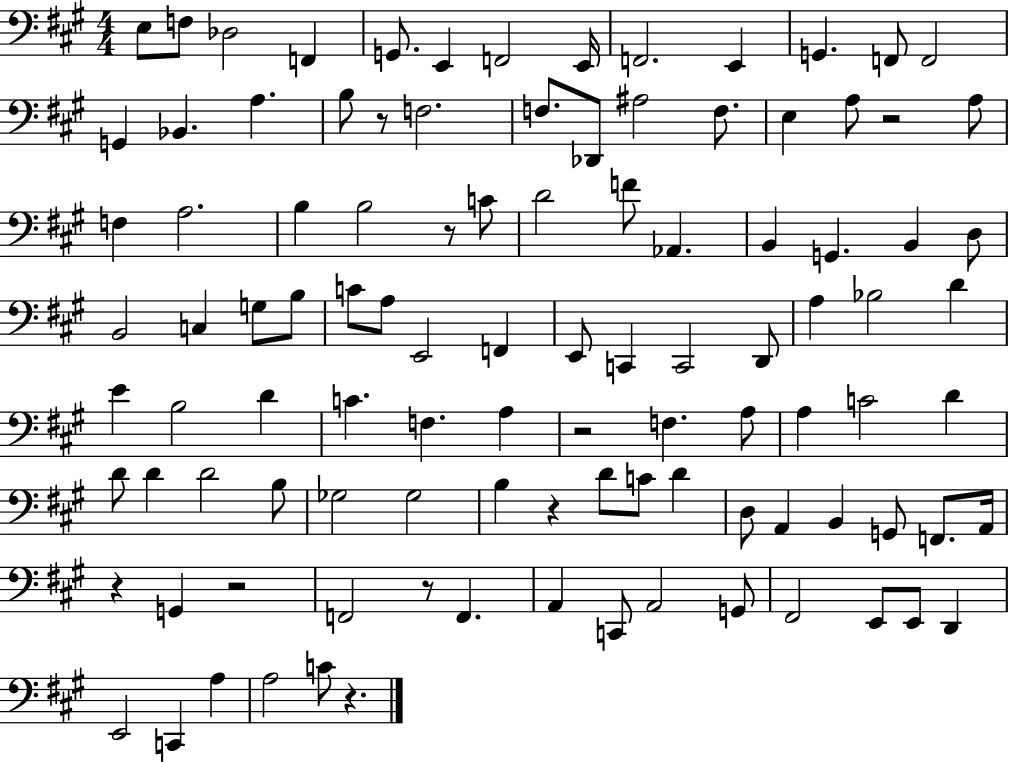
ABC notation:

X:1
T:
M:4/4
L:1/8
K:A clef=bass
E, =F, _D,4 =F,,2 | =G,,3/2 E,,2 =F,,4 E,,/2 | =F,,6 E,,2 | =G,,3 =F,, =F,,4 |
=G,,2 _B,,3 A,3 | B, z =F,6 | =F,3/2 _D,, ^A,4 =F,3/2 | E,2 A, z4 A, |
=F,2 A,6 | B,2 B,4 z =C | D4 =F _A,,3 | B,,2 =G,,3 B,,2 D, |
B,,4 =C,2 =G, B, | =C A, E,,4 =F,,2 | E,, =C,,2 =C,,4 D,, | A,2 _B,4 D2 |
E2 B,4 D2 | =C3 =F,3 A,2 | z4 =F,3 A, | A,2 =C4 D2 |
D D2 D4 B, | _G,4 _G,4 | B,2 z2 D =C D2 | D, A,,2 B,,2 =G,, =F,,3/2 A,,/2 |
z2 =G,,2 z4 | =F,,4 z =F,,3 | A,,2 =C,, A,,4 =G,, | F,,4 E,, E,, D,,2 |
E,,4 =C,,2 A,2 | A,4 =C z3 |]